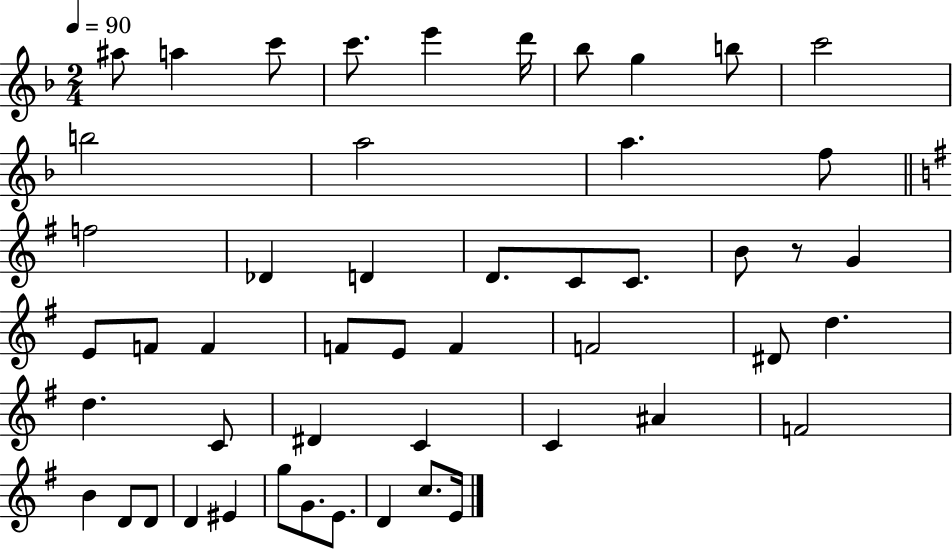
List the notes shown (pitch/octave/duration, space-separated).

A#5/e A5/q C6/e C6/e. E6/q D6/s Bb5/e G5/q B5/e C6/h B5/h A5/h A5/q. F5/e F5/h Db4/q D4/q D4/e. C4/e C4/e. B4/e R/e G4/q E4/e F4/e F4/q F4/e E4/e F4/q F4/h D#4/e D5/q. D5/q. C4/e D#4/q C4/q C4/q A#4/q F4/h B4/q D4/e D4/e D4/q E#4/q G5/e G4/e. E4/e. D4/q C5/e. E4/s